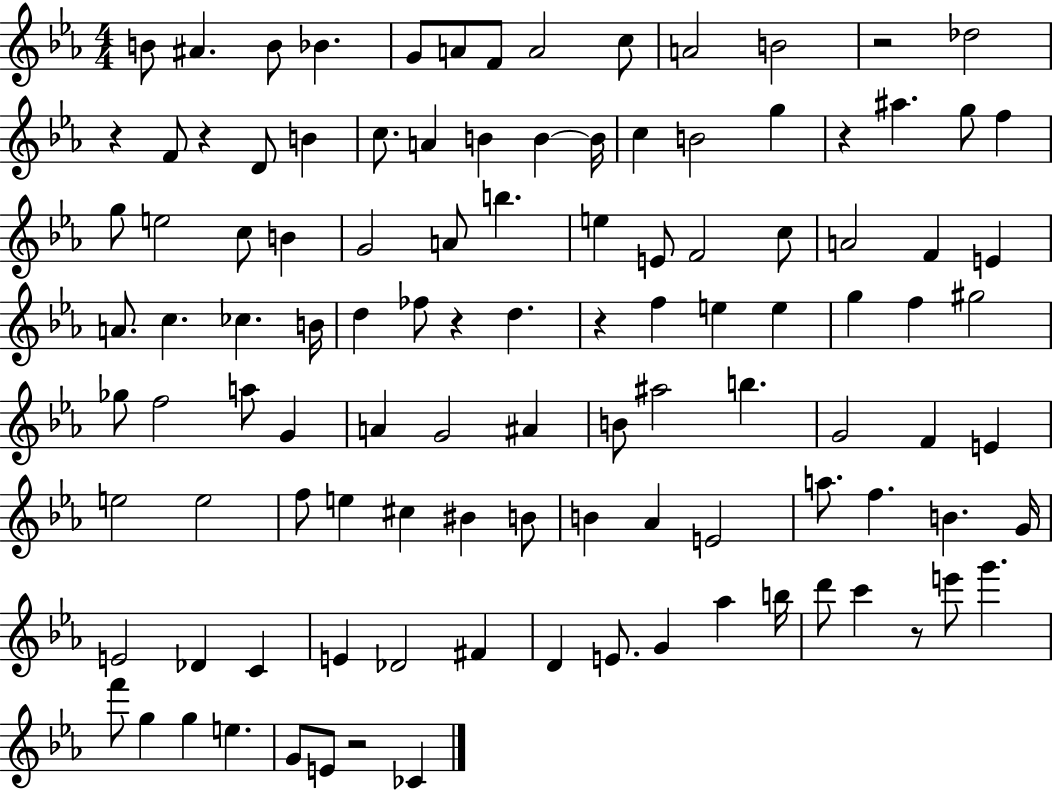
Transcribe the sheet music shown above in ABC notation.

X:1
T:
M:4/4
L:1/8
K:Eb
=B ^A3 =B _B3 | G =A F =A4 c | =A4 =B4 | z4 _d4 |
z2 F z2 D =B2 | c3/2 =A2 =B2 =B2- =B/2 | c2 =B4 g2 | z2 ^a3 g f2 |
g =e4 c =B2 | G4 =A =b3 | =e2 =E F4 c | =A4 F2 =E2 |
=A3/2 c3 _c3 =B/2 | d2 _f z2 d3 | z2 f2 =e2 =e2 | g2 f2 ^g4 |
_g f4 =a =G2 | =A2 G4 ^A2 | =B ^a4 =b3 | G4 F2 =E2 |
=e4 =e4 | f =e2 ^c2 ^B2 =B | =B2 A2 =E4 | =a3/2 f3 =B3 G/2 |
=E4 _D2 C2 | =E2 _D4 ^F2 | D2 =E3/2 G2 a2 =b/2 | d' c'2 z =e' g'3 |
f' g2 g2 =e3 | G =E z4 _C2 |]